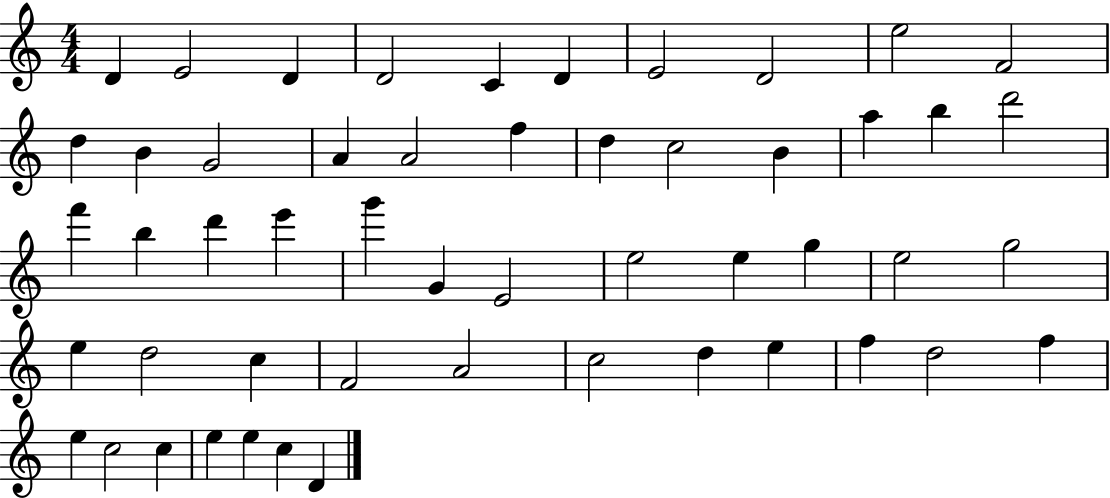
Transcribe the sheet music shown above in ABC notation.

X:1
T:
M:4/4
L:1/8
K:C
D2 E4 D2 | D4 C2 D2 | E4 D4 | e4 F4 |
d2 B2 G4 | A2 A4 f2 | d2 c4 B2 | a2 b2 d'4 |
f'2 b2 d'2 e'2 | g'2 G2 E4 | e4 e2 g2 | e4 g4 |
e2 d4 c2 | F4 A4 | c4 d2 e2 | f2 d4 f2 |
e2 c4 c2 | e2 e2 c2 D2 |]